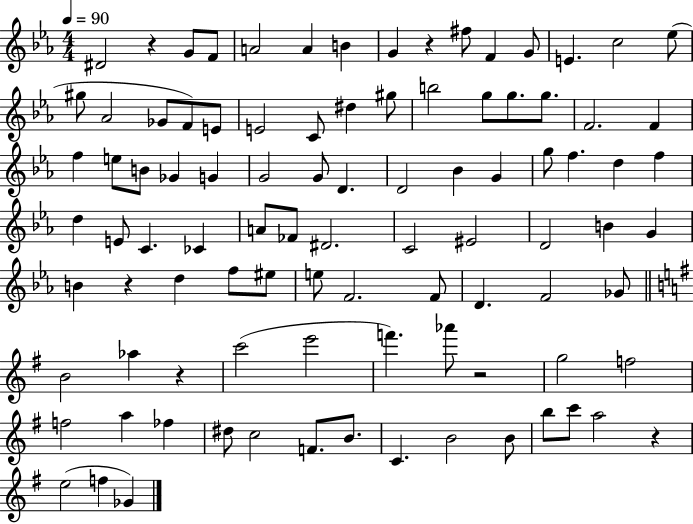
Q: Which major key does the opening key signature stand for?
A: Eb major